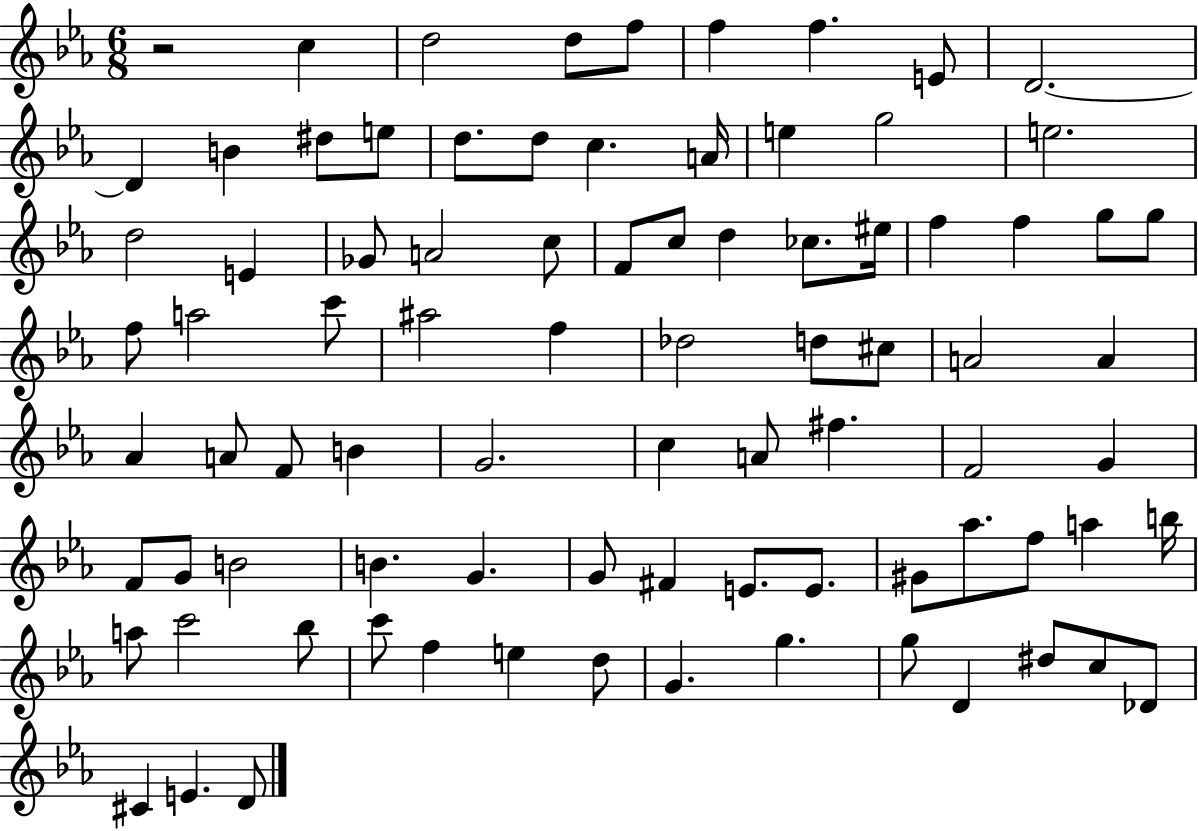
{
  \clef treble
  \numericTimeSignature
  \time 6/8
  \key ees \major
  r2 c''4 | d''2 d''8 f''8 | f''4 f''4. e'8 | d'2.~ | \break d'4 b'4 dis''8 e''8 | d''8. d''8 c''4. a'16 | e''4 g''2 | e''2. | \break d''2 e'4 | ges'8 a'2 c''8 | f'8 c''8 d''4 ces''8. eis''16 | f''4 f''4 g''8 g''8 | \break f''8 a''2 c'''8 | ais''2 f''4 | des''2 d''8 cis''8 | a'2 a'4 | \break aes'4 a'8 f'8 b'4 | g'2. | c''4 a'8 fis''4. | f'2 g'4 | \break f'8 g'8 b'2 | b'4. g'4. | g'8 fis'4 e'8. e'8. | gis'8 aes''8. f''8 a''4 b''16 | \break a''8 c'''2 bes''8 | c'''8 f''4 e''4 d''8 | g'4. g''4. | g''8 d'4 dis''8 c''8 des'8 | \break cis'4 e'4. d'8 | \bar "|."
}